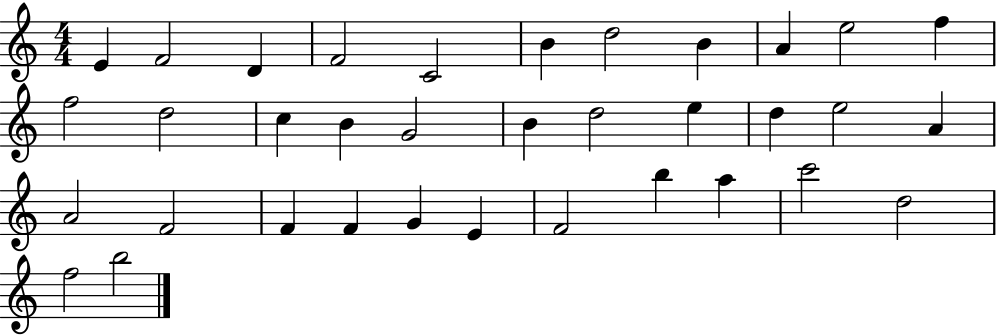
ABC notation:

X:1
T:
M:4/4
L:1/8
K:C
E2 F4 D2 | F4 C4 | B2 d4 B2 | A2 e4 f2 |
f4 d4 | c2 B2 G4 | B2 d4 e2 | d2 e4 A2 |
A4 F4 | F2 F2 G2 E2 | F4 b2 a2 | c'4 d4 |
f4 b4 |]